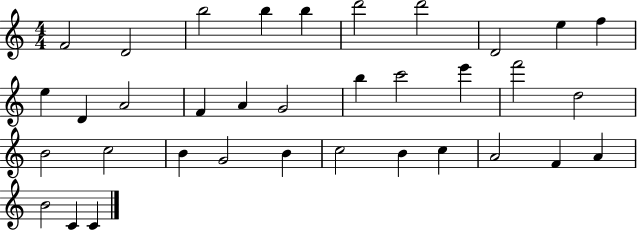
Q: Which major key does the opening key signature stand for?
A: C major